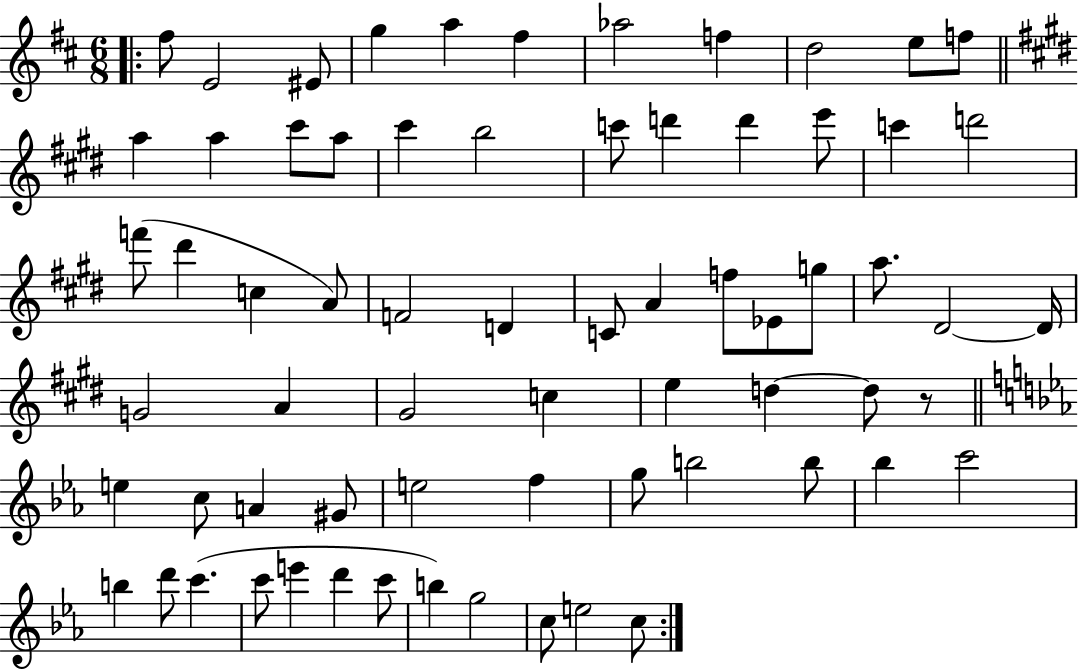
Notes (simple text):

F#5/e E4/h E#4/e G5/q A5/q F#5/q Ab5/h F5/q D5/h E5/e F5/e A5/q A5/q C#6/e A5/e C#6/q B5/h C6/e D6/q D6/q E6/e C6/q D6/h F6/e D#6/q C5/q A4/e F4/h D4/q C4/e A4/q F5/e Eb4/e G5/e A5/e. D#4/h D#4/s G4/h A4/q G#4/h C5/q E5/q D5/q D5/e R/e E5/q C5/e A4/q G#4/e E5/h F5/q G5/e B5/h B5/e Bb5/q C6/h B5/q D6/e C6/q. C6/e E6/q D6/q C6/e B5/q G5/h C5/e E5/h C5/e